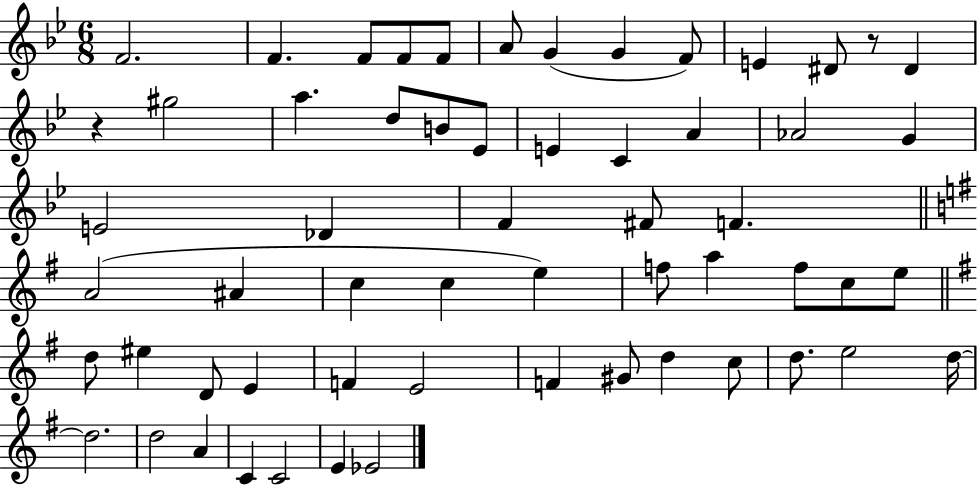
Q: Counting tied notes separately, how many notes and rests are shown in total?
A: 59